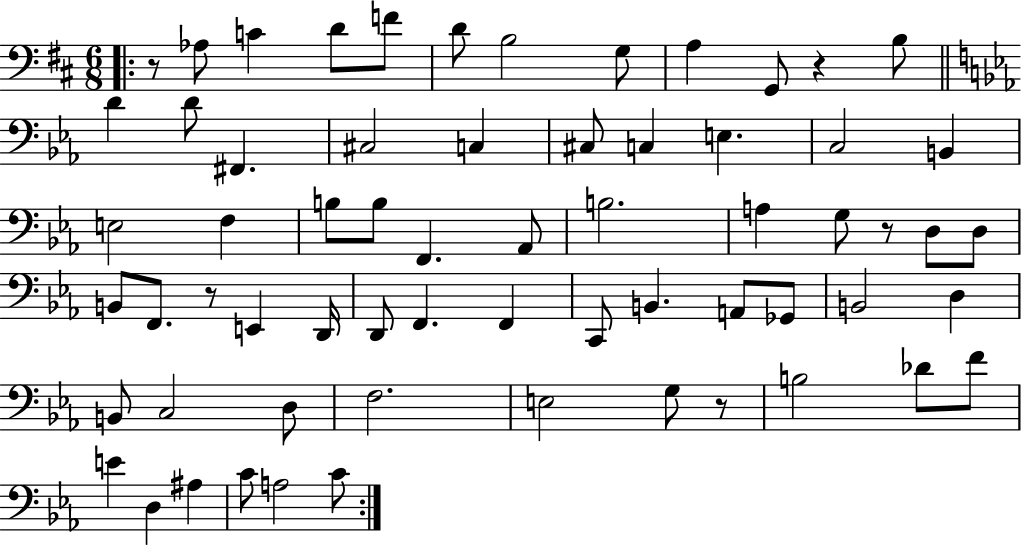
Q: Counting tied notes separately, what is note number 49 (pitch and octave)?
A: E3